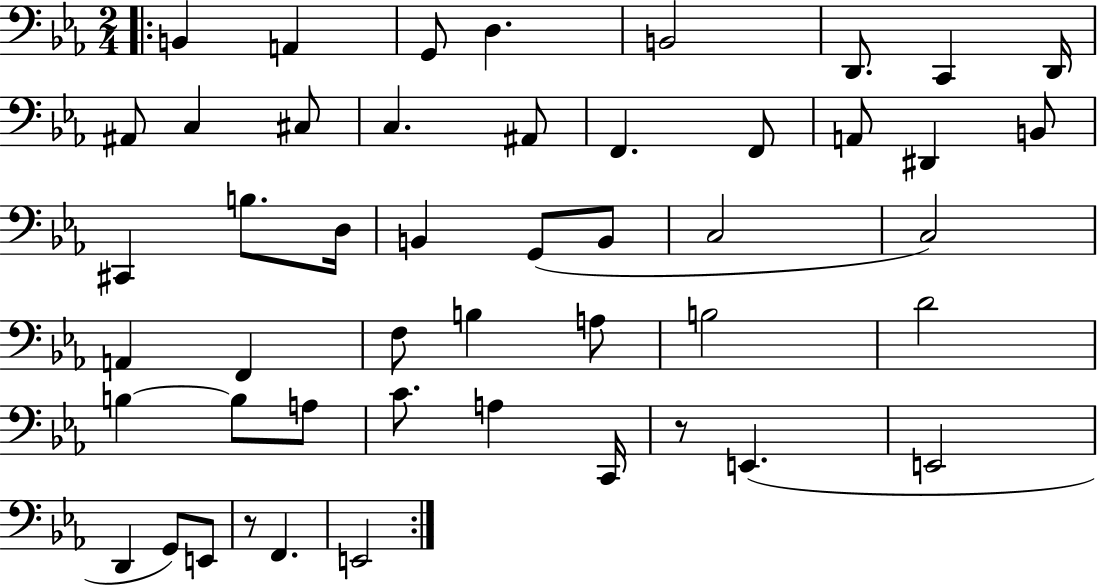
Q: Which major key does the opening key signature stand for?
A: Eb major